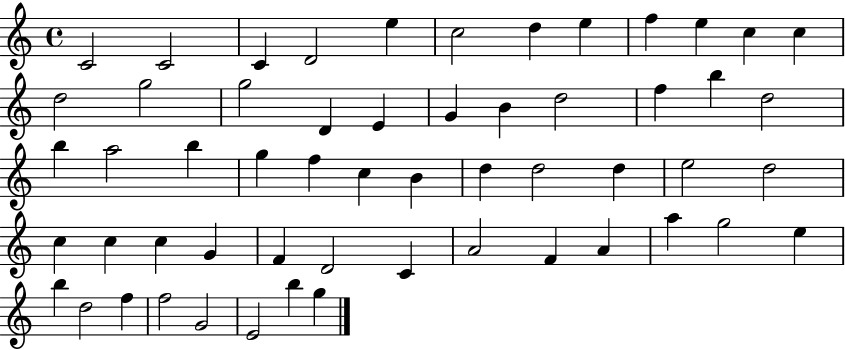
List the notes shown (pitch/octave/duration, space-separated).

C4/h C4/h C4/q D4/h E5/q C5/h D5/q E5/q F5/q E5/q C5/q C5/q D5/h G5/h G5/h D4/q E4/q G4/q B4/q D5/h F5/q B5/q D5/h B5/q A5/h B5/q G5/q F5/q C5/q B4/q D5/q D5/h D5/q E5/h D5/h C5/q C5/q C5/q G4/q F4/q D4/h C4/q A4/h F4/q A4/q A5/q G5/h E5/q B5/q D5/h F5/q F5/h G4/h E4/h B5/q G5/q